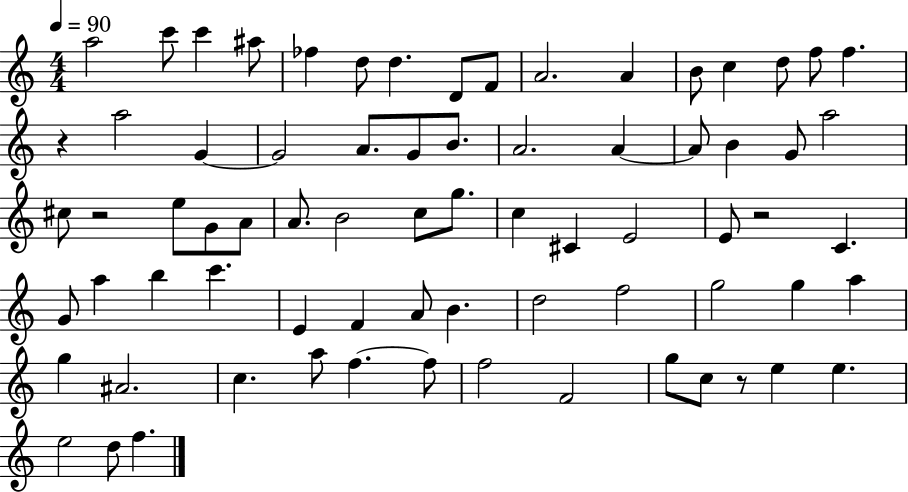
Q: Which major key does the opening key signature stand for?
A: C major